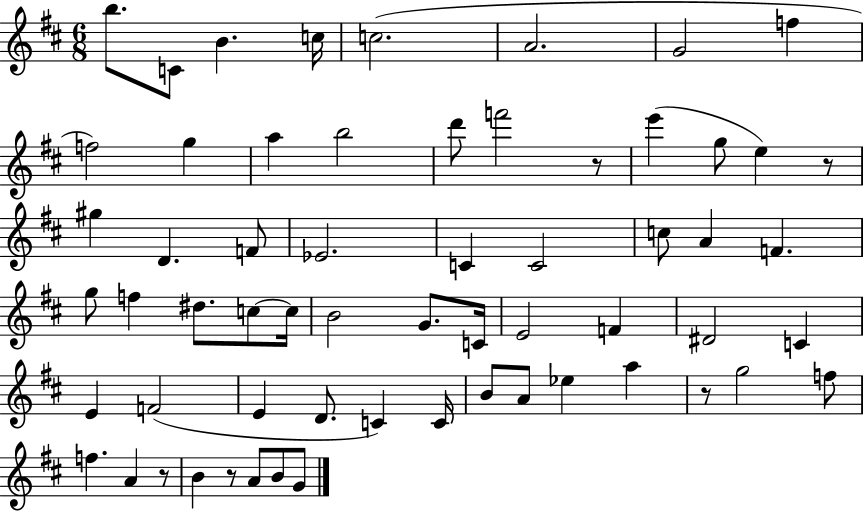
X:1
T:
M:6/8
L:1/8
K:D
b3/2 =C B3 =c/2 | (=c6 | A6 | G4 =f2 |
=f4) g2 | a2 b4 | d' =f'4 z | (e'2 g e2) z |
^g2 D3 =F | _E6 | =C2 =C4 | =c A2 =F3 |
g =f2 ^d3/2 =c- =c/2 | B4 G3/2 =C/2 | E4 =F2 | ^D4 =C2 |
E2 (=F4 | E2 D3/2 =C2) =C/2 | B A _e2 a2 | z g4 =f |
=f3 A2 z | B2 z A B G |]